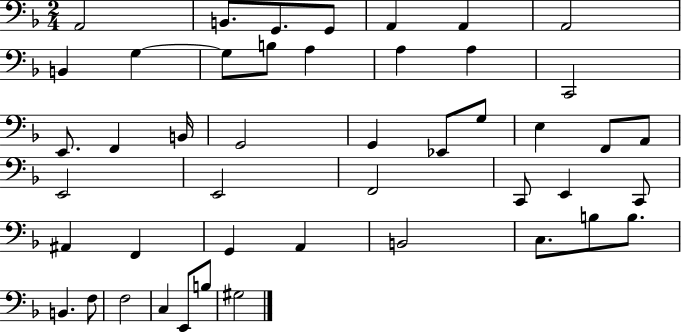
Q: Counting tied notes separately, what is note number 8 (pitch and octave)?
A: B2